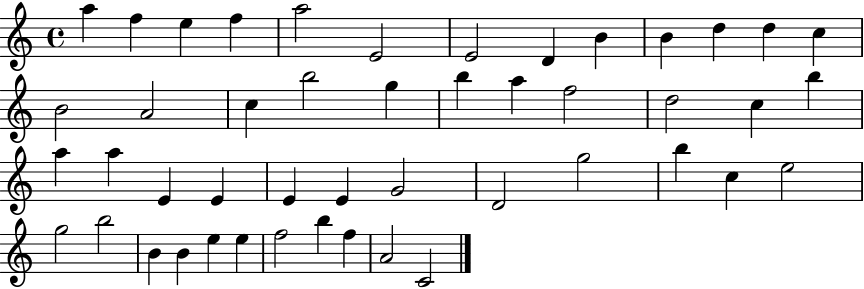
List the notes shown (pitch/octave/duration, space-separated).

A5/q F5/q E5/q F5/q A5/h E4/h E4/h D4/q B4/q B4/q D5/q D5/q C5/q B4/h A4/h C5/q B5/h G5/q B5/q A5/q F5/h D5/h C5/q B5/q A5/q A5/q E4/q E4/q E4/q E4/q G4/h D4/h G5/h B5/q C5/q E5/h G5/h B5/h B4/q B4/q E5/q E5/q F5/h B5/q F5/q A4/h C4/h